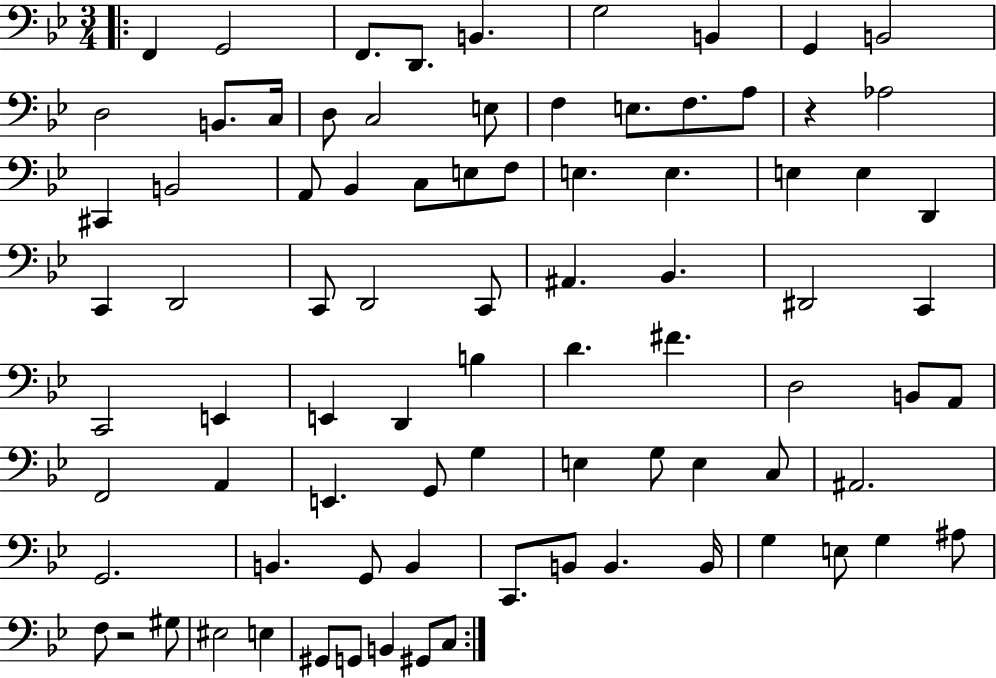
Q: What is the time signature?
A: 3/4